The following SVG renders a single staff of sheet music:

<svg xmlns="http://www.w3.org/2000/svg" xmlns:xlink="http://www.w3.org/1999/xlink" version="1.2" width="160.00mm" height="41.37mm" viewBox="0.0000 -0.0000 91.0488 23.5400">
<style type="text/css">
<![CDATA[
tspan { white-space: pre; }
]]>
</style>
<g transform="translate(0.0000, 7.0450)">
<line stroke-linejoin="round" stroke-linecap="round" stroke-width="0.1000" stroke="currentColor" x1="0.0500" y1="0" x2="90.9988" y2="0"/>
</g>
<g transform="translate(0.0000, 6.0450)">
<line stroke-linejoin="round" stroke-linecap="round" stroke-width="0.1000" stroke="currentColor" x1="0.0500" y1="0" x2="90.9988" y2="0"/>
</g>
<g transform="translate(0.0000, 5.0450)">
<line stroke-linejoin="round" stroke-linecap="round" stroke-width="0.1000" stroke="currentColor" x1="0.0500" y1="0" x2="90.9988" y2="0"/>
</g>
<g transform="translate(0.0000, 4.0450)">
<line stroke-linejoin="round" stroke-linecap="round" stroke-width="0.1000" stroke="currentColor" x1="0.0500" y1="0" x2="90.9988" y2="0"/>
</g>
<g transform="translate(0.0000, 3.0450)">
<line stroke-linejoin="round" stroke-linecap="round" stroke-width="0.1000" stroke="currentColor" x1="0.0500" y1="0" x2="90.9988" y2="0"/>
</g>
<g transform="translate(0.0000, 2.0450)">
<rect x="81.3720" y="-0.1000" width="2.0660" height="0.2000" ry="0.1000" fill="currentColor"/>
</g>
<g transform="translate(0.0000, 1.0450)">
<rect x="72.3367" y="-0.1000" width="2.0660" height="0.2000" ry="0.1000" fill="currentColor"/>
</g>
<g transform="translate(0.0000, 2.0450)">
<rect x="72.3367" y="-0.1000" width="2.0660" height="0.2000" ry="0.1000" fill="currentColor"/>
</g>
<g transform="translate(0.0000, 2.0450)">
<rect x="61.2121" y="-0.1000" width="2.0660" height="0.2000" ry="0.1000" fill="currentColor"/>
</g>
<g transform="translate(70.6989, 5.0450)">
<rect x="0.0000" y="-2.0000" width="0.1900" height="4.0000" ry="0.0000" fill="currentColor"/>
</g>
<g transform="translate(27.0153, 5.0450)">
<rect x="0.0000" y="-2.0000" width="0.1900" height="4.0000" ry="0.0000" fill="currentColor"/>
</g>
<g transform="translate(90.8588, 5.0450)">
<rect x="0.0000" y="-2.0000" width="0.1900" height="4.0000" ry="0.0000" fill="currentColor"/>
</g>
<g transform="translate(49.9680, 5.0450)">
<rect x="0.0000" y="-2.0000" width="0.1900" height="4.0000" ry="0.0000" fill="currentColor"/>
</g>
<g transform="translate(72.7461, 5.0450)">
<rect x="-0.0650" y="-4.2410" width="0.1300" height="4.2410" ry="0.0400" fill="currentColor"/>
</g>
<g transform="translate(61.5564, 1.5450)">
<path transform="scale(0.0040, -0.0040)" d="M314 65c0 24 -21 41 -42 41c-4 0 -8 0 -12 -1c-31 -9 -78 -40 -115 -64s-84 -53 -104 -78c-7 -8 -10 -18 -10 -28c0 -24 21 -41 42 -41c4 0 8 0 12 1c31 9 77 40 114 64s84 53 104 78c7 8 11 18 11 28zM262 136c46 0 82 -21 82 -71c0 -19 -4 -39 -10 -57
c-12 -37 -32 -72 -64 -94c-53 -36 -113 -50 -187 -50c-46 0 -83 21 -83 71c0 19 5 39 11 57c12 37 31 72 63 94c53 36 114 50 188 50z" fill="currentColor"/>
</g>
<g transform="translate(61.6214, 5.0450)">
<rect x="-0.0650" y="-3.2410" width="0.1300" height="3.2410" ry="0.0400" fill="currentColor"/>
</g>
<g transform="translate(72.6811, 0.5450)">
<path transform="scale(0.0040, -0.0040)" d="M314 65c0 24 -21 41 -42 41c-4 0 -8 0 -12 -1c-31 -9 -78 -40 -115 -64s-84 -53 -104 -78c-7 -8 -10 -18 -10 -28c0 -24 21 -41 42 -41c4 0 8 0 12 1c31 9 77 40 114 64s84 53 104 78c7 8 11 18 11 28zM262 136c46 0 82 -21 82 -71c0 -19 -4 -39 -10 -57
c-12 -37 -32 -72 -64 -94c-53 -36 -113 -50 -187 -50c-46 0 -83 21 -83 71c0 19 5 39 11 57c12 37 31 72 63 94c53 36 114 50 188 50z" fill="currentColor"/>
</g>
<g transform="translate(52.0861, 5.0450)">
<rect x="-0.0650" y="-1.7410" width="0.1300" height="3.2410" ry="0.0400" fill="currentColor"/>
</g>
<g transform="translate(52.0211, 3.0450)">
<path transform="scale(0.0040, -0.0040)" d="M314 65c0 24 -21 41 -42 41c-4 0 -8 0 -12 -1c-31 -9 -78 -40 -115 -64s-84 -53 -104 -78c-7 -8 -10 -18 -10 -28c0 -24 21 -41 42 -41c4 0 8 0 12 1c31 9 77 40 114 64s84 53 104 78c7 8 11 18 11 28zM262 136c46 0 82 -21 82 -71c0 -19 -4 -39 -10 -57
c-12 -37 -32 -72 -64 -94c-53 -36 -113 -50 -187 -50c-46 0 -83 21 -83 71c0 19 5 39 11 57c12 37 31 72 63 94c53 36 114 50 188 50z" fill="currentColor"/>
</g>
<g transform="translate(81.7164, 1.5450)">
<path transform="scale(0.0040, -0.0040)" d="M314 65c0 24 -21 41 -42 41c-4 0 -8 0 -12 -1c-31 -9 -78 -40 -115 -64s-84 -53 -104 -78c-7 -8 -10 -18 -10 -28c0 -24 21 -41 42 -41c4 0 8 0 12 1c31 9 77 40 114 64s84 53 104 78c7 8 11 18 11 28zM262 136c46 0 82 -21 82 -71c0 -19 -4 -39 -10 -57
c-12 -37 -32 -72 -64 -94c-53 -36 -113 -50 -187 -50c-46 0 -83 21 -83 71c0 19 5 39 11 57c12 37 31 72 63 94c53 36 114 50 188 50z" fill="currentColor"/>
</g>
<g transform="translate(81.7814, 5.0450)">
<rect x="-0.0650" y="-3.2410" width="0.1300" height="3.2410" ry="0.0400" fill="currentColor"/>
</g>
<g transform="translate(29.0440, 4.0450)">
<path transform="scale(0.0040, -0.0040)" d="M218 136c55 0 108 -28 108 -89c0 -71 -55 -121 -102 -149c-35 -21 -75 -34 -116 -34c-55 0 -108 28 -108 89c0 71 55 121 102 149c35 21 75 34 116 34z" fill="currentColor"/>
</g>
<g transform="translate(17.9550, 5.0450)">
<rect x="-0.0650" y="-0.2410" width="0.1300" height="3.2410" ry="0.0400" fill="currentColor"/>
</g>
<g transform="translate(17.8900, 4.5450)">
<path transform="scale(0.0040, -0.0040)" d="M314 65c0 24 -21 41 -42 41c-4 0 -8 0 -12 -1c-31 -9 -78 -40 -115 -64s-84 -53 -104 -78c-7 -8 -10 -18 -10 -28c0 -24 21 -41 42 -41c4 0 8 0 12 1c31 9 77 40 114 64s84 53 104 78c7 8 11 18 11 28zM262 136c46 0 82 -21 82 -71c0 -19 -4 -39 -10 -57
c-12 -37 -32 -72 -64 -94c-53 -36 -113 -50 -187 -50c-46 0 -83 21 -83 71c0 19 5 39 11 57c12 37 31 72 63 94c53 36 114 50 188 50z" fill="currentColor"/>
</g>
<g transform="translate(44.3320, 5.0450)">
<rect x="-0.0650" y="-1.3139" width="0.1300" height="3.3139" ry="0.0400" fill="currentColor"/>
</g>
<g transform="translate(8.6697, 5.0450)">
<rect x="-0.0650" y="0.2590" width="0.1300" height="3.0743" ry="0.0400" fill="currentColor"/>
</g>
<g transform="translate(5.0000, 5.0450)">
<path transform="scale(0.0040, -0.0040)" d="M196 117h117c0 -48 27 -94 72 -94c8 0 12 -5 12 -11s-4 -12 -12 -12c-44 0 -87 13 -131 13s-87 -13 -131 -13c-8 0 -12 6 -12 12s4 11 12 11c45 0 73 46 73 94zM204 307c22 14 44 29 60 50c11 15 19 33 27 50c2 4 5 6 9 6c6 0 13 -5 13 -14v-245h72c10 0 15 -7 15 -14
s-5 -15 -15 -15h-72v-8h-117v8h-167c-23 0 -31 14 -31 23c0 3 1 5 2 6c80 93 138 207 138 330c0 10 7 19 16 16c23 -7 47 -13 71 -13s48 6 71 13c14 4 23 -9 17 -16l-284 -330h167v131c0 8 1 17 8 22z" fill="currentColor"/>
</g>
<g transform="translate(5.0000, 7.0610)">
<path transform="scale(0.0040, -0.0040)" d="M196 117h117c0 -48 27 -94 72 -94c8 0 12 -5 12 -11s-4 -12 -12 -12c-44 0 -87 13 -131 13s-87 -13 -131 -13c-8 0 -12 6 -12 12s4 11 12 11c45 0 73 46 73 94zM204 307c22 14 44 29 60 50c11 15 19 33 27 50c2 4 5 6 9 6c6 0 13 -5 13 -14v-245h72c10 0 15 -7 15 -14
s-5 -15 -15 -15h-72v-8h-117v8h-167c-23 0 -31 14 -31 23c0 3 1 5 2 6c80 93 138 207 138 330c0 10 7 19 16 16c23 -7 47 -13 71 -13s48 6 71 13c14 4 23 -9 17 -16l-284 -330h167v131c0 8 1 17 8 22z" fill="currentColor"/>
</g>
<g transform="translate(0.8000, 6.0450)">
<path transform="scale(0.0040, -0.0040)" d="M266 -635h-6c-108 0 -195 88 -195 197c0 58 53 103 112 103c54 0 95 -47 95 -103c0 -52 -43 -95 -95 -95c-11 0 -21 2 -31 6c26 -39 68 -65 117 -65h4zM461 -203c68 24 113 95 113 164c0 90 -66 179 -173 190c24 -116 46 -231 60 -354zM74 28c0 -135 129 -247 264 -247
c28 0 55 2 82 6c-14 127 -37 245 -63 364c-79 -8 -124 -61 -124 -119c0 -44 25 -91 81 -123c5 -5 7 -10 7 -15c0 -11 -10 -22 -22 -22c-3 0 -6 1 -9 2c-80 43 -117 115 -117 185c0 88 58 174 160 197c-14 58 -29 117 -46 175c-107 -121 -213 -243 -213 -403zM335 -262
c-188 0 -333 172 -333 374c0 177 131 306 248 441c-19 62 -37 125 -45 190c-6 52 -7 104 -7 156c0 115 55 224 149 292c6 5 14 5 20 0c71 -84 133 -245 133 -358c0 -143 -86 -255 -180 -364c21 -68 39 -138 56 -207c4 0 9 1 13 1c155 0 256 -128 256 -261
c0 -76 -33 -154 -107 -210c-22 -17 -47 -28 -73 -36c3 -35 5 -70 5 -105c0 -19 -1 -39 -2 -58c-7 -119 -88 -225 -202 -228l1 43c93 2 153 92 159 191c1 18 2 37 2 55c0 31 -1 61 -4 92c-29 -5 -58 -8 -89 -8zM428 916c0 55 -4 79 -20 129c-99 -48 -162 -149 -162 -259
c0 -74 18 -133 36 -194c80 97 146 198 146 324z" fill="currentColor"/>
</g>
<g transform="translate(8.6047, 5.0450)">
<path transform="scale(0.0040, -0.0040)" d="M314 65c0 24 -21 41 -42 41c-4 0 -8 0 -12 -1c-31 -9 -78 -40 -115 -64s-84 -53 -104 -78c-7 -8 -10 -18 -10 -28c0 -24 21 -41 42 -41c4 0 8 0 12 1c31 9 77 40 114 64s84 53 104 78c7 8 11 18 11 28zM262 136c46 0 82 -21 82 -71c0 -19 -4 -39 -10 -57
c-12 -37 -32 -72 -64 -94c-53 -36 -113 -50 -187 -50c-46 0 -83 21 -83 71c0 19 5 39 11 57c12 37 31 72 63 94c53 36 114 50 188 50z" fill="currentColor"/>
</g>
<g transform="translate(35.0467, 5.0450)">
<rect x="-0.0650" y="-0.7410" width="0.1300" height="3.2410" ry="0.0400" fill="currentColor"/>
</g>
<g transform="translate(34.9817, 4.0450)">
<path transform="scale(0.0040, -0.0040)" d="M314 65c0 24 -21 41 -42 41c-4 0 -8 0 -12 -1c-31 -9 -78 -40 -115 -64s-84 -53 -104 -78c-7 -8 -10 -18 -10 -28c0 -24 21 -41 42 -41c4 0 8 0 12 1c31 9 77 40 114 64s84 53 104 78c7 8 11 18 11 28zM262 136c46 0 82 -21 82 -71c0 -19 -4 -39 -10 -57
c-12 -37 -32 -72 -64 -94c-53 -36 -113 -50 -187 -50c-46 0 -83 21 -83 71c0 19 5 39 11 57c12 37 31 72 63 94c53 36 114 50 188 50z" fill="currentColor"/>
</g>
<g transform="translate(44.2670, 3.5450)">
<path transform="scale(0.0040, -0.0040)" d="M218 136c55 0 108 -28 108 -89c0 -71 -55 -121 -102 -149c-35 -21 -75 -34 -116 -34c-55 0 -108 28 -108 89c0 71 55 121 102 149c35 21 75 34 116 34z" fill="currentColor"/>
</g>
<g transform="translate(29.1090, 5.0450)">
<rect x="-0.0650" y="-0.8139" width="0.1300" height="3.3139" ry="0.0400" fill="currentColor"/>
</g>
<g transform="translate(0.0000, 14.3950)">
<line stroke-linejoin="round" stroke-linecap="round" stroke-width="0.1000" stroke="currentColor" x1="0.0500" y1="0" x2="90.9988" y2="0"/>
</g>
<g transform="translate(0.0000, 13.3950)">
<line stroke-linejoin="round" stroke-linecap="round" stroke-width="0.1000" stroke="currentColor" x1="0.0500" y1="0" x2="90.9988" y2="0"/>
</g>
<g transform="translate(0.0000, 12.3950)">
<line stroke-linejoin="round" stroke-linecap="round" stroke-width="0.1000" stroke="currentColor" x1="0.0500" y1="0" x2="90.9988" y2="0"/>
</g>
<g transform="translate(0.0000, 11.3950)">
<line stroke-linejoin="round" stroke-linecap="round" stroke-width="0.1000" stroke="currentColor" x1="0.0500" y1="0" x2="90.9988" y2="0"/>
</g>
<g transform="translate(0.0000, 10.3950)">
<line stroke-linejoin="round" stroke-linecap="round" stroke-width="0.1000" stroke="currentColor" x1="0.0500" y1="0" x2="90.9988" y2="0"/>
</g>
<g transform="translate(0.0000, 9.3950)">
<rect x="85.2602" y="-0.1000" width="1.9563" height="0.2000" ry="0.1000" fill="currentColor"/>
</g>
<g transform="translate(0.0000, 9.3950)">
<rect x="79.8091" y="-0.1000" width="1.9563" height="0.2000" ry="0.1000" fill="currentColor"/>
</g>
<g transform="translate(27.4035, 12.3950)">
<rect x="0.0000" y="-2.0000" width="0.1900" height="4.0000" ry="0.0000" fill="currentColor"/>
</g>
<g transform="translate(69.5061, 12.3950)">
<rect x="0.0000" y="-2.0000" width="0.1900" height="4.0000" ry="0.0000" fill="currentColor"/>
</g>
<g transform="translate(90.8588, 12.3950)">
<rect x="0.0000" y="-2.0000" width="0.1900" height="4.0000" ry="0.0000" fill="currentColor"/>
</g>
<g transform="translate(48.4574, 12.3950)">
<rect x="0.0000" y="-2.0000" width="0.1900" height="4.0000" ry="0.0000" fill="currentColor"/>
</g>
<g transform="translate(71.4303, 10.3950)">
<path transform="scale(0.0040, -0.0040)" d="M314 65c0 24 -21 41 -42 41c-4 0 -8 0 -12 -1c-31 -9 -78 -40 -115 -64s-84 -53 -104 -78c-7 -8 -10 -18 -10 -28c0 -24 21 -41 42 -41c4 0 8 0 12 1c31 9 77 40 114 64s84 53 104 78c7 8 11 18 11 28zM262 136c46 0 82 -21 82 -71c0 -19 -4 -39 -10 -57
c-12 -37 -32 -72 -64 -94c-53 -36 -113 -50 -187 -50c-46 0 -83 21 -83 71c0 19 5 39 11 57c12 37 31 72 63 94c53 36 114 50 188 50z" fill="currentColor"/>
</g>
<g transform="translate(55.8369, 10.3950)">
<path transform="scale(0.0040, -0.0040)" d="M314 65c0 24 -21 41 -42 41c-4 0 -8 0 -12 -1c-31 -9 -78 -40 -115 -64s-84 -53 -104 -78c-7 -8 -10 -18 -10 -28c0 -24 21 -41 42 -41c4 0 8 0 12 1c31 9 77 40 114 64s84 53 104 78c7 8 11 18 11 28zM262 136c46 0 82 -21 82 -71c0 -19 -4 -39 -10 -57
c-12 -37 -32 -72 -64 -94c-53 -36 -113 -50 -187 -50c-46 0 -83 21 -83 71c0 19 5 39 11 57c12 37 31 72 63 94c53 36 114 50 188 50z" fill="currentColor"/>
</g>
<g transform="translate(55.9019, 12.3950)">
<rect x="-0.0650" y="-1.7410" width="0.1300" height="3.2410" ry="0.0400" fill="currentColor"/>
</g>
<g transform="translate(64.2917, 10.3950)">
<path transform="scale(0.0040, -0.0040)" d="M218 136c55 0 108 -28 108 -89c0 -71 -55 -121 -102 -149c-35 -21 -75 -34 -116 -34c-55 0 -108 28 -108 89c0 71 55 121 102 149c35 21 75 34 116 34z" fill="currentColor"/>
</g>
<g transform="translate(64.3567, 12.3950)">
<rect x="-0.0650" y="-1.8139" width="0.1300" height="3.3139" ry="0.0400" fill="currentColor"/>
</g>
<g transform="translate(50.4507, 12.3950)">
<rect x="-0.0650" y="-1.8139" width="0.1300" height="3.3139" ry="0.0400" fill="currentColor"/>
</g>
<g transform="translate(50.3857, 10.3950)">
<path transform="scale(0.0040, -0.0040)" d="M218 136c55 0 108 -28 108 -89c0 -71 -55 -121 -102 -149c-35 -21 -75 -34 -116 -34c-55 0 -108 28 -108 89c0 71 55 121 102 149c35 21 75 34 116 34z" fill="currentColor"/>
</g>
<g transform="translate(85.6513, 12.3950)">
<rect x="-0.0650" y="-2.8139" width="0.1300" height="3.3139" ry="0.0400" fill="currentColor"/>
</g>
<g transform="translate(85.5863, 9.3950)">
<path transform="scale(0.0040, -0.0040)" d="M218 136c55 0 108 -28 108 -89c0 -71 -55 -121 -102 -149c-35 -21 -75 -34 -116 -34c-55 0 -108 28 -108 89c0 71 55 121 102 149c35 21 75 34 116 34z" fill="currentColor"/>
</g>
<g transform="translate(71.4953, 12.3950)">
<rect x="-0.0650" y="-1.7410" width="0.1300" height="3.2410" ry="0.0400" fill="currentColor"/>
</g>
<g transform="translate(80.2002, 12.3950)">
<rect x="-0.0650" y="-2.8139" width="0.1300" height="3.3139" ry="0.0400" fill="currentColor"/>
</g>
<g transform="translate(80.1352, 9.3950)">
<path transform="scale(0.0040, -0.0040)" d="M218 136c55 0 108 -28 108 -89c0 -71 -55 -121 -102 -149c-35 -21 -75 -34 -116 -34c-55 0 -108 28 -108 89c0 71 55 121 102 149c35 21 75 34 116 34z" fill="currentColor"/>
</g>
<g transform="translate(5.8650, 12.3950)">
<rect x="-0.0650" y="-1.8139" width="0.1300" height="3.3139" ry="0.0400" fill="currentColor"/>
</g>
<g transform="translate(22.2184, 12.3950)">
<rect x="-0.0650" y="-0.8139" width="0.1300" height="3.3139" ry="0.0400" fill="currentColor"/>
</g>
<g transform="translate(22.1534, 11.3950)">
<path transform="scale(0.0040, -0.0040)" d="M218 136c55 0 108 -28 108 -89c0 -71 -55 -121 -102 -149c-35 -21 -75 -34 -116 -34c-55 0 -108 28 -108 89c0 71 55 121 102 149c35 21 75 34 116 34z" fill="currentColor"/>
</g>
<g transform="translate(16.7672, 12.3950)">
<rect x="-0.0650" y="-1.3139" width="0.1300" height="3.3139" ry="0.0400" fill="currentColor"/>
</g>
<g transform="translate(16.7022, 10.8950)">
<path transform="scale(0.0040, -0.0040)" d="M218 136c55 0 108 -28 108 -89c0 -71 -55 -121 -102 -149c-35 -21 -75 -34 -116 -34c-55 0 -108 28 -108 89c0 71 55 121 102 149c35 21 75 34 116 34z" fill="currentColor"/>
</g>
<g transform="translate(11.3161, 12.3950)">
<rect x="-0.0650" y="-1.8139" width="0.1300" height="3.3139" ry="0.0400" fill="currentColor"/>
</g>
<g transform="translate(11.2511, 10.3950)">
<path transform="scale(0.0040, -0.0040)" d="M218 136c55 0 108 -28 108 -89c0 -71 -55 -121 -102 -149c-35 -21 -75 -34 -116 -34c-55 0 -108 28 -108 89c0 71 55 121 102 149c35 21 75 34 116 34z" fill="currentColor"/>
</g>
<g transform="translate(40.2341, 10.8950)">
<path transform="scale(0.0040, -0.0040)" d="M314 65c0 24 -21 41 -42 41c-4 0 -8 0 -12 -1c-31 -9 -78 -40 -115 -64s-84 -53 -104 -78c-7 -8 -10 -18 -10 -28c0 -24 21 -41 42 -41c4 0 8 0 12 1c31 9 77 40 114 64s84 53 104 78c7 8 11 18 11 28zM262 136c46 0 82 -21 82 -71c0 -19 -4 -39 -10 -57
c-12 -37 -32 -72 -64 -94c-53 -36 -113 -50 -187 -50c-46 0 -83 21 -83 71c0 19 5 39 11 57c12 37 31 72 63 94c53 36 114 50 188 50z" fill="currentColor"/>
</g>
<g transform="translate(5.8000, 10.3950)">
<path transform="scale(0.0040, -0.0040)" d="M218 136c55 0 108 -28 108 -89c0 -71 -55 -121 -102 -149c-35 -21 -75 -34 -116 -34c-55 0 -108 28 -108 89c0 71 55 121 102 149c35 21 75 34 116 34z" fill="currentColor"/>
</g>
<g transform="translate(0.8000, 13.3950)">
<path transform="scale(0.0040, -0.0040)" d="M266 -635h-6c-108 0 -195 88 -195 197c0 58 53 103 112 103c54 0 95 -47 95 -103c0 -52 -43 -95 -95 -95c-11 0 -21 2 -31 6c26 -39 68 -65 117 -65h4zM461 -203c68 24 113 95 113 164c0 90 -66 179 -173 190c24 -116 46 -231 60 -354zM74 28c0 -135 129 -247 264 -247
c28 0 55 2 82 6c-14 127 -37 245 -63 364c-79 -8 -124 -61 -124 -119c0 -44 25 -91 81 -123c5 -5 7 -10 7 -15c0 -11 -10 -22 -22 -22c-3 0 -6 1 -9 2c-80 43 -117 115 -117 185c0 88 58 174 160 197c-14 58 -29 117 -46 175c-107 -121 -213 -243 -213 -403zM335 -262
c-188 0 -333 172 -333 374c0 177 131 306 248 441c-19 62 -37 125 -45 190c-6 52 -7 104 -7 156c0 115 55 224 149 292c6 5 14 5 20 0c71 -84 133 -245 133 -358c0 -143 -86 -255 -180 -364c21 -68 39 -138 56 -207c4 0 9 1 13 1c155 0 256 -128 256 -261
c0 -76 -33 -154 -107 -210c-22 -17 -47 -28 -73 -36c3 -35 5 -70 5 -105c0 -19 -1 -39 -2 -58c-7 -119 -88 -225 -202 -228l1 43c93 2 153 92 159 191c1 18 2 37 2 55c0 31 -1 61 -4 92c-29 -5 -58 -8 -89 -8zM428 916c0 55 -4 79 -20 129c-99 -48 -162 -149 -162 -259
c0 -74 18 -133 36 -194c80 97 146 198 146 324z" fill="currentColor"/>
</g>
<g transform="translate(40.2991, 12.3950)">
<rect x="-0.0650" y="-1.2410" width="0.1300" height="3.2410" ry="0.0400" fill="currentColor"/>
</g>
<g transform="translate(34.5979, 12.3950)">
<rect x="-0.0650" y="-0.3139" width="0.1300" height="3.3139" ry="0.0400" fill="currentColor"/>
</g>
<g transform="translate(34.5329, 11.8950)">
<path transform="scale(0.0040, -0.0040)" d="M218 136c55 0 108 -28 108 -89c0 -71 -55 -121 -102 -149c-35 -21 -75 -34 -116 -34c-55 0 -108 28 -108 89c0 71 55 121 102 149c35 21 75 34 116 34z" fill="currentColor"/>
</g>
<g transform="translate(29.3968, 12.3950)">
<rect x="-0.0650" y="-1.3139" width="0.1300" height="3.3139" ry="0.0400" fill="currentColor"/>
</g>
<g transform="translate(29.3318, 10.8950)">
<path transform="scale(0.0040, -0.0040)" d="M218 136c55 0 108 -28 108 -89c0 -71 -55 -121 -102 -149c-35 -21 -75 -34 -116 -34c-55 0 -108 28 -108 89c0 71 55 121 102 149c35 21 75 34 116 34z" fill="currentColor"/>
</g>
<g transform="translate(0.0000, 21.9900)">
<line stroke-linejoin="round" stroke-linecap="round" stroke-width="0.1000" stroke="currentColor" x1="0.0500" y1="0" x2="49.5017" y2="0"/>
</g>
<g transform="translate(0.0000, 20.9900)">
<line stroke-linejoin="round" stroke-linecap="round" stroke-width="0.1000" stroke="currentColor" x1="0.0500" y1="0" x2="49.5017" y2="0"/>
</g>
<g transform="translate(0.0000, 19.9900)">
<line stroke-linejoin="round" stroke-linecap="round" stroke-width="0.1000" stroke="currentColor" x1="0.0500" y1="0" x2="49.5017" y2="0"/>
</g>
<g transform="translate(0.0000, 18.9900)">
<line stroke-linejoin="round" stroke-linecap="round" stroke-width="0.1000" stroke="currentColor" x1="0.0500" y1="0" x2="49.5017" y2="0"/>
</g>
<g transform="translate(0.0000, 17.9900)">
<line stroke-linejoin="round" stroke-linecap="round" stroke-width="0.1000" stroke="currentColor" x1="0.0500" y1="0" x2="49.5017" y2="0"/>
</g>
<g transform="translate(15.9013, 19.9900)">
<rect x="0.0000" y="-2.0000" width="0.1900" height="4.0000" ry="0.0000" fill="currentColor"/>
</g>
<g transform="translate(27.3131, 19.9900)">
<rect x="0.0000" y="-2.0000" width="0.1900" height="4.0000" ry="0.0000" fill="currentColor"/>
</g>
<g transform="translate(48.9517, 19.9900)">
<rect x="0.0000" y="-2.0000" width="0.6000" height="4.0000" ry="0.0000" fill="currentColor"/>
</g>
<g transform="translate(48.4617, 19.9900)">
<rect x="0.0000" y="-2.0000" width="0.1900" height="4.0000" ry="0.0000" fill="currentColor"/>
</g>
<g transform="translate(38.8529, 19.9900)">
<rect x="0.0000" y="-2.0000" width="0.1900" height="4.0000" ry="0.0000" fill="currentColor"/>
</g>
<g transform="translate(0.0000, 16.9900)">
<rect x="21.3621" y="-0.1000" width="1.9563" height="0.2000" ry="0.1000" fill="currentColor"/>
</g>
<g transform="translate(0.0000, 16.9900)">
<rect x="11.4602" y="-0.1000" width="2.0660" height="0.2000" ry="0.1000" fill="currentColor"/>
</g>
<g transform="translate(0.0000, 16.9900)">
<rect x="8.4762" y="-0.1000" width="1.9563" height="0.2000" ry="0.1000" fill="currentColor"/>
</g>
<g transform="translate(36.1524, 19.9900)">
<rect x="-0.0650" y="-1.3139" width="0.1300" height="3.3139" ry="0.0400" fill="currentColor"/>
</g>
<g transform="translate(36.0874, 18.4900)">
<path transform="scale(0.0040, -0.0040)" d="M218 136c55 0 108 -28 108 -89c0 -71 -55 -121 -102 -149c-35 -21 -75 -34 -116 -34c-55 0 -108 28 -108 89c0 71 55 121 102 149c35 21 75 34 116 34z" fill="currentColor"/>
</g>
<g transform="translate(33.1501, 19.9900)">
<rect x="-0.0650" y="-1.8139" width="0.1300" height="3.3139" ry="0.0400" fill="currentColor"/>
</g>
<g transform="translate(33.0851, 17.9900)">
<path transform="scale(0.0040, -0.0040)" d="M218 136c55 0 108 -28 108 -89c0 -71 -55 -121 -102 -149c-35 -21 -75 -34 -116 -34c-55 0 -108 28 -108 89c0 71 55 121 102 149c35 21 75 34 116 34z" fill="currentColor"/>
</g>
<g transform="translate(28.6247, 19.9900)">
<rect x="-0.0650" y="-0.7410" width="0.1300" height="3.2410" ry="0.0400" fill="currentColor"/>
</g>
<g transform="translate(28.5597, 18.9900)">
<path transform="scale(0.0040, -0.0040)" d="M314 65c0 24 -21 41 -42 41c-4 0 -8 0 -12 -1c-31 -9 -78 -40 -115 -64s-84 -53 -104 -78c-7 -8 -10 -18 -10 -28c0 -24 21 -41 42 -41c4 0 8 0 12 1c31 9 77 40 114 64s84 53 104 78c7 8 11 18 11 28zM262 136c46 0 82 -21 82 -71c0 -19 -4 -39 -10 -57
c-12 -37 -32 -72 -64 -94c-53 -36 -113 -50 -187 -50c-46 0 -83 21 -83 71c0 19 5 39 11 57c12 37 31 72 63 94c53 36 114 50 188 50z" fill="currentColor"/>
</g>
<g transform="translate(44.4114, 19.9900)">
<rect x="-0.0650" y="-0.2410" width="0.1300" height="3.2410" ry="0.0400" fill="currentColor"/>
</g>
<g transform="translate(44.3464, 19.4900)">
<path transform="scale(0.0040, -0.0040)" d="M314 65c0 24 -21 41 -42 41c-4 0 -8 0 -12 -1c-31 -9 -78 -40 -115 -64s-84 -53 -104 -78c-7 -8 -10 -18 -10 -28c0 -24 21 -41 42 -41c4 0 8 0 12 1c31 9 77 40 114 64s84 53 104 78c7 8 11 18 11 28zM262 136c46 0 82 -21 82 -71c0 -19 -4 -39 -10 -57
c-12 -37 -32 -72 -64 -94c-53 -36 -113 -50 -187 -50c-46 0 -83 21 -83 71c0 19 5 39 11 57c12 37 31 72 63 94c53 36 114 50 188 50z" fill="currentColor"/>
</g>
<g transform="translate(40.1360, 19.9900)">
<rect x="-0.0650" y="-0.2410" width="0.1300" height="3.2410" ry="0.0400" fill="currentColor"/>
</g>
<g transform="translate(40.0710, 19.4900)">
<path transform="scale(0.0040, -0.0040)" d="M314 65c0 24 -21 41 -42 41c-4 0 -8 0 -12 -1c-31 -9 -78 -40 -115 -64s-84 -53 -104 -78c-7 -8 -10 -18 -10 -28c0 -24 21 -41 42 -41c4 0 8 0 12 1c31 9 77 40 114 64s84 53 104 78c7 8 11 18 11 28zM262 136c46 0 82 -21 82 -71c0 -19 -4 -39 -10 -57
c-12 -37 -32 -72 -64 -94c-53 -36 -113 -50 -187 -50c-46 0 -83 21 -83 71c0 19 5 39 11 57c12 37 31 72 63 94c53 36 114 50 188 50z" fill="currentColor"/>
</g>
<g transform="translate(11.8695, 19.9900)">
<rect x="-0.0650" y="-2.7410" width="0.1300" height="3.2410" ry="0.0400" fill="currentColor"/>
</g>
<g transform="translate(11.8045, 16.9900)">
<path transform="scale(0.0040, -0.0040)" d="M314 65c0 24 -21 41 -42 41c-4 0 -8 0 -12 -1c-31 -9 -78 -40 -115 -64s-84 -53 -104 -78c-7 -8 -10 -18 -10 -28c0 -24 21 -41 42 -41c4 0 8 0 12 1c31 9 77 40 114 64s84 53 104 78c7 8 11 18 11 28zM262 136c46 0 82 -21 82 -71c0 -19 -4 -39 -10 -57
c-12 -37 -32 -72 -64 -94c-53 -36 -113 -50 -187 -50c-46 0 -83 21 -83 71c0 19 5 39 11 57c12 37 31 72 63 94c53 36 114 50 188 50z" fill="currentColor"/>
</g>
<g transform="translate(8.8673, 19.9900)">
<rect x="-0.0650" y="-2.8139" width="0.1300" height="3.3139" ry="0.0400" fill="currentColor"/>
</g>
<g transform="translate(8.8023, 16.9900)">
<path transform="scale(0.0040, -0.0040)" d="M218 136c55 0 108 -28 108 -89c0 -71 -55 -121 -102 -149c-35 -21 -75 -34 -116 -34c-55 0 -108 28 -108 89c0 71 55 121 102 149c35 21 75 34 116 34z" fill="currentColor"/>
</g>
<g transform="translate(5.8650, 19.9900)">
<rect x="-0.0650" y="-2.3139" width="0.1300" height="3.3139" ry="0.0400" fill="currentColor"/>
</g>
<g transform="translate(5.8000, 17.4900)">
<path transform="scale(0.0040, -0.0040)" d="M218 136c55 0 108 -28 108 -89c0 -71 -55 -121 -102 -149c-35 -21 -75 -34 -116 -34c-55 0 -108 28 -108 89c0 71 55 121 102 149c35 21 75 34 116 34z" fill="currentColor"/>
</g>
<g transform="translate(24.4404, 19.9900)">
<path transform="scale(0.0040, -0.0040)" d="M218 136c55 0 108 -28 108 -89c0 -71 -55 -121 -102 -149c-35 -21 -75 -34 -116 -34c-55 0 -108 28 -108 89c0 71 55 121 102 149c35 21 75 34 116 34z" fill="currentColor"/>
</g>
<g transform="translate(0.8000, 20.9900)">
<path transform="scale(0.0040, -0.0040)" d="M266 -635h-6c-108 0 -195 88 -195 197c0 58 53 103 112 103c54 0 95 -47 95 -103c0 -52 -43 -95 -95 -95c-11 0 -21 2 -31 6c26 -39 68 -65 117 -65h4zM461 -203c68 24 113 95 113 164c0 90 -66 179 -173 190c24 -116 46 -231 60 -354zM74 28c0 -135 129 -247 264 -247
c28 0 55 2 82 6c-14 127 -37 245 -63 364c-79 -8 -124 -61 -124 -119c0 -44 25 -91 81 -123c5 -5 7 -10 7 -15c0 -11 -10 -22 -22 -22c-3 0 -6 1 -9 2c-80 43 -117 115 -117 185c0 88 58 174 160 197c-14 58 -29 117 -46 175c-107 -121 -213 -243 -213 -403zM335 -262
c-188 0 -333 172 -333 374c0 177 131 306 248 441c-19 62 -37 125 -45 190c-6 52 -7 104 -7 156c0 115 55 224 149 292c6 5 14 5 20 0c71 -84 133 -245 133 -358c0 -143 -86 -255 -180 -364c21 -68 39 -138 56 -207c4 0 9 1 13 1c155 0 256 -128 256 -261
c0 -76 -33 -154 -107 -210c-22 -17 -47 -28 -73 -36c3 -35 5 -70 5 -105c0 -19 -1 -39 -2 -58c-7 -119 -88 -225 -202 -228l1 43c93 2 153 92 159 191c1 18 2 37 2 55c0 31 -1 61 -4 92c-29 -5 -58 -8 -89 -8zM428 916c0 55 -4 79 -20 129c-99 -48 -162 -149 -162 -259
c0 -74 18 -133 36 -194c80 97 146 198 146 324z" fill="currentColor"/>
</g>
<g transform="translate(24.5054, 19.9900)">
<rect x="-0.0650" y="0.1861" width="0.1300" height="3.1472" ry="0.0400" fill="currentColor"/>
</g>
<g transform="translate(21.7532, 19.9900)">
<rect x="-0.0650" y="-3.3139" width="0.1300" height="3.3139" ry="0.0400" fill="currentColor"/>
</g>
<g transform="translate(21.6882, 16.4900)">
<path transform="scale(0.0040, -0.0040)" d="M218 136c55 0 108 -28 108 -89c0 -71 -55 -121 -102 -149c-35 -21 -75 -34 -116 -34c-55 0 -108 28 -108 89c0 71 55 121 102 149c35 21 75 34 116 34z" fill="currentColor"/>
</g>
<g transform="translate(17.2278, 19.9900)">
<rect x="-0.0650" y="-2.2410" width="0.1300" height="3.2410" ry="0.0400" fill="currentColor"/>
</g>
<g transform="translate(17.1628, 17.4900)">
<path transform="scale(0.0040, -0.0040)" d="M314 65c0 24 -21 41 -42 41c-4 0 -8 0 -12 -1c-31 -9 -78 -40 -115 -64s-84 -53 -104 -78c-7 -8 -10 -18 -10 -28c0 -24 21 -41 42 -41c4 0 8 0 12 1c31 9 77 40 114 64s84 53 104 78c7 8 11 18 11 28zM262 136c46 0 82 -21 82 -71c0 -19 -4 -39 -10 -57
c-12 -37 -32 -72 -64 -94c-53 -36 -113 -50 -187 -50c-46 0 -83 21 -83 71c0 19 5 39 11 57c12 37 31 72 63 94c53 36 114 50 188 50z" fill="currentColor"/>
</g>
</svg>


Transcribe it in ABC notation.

X:1
T:
M:4/4
L:1/8
K:C
B4 c4 | d2 d4 e2 | f4 b4 | d'4 b4 |
f2 f2 e2 d2 | e2 c2 e4 | f2 f4 f2 | f4 a2 a2 |
g2 a2 a4 | g4 b2 B2 | d4 f2 e2 | c4 c4 |]